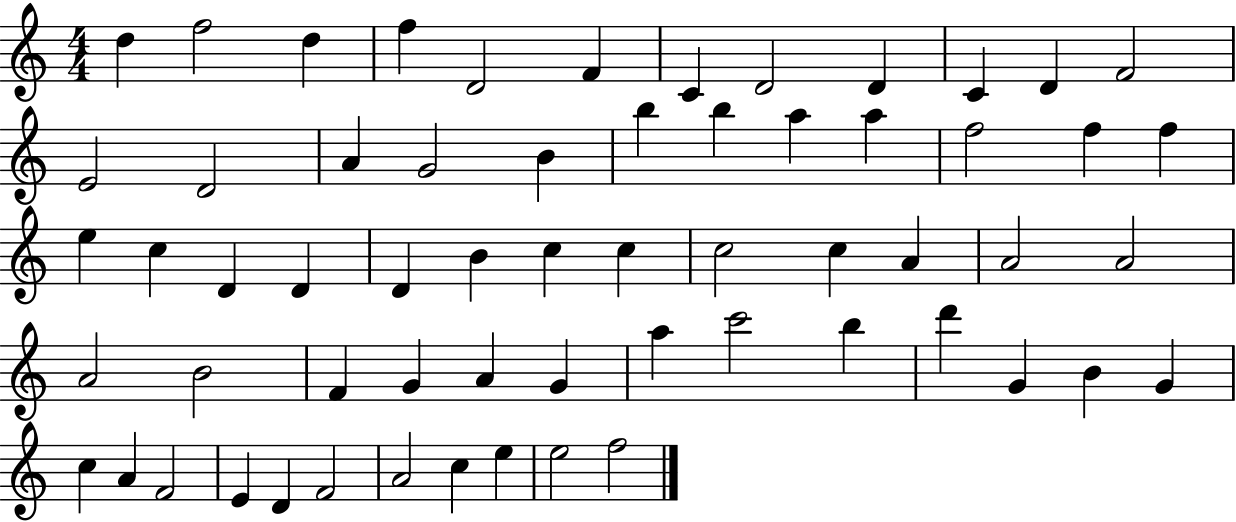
D5/q F5/h D5/q F5/q D4/h F4/q C4/q D4/h D4/q C4/q D4/q F4/h E4/h D4/h A4/q G4/h B4/q B5/q B5/q A5/q A5/q F5/h F5/q F5/q E5/q C5/q D4/q D4/q D4/q B4/q C5/q C5/q C5/h C5/q A4/q A4/h A4/h A4/h B4/h F4/q G4/q A4/q G4/q A5/q C6/h B5/q D6/q G4/q B4/q G4/q C5/q A4/q F4/h E4/q D4/q F4/h A4/h C5/q E5/q E5/h F5/h